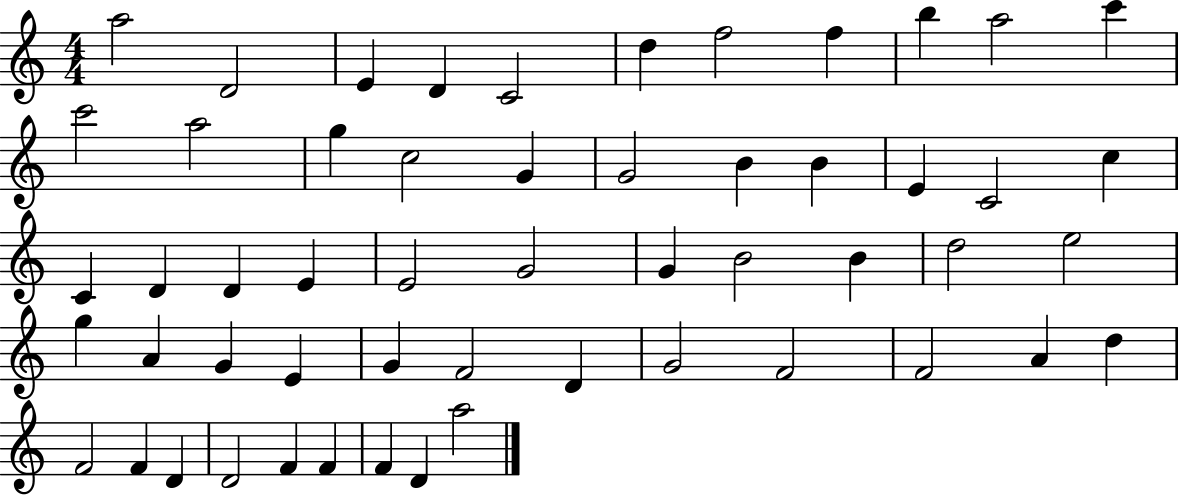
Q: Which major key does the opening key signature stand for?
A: C major